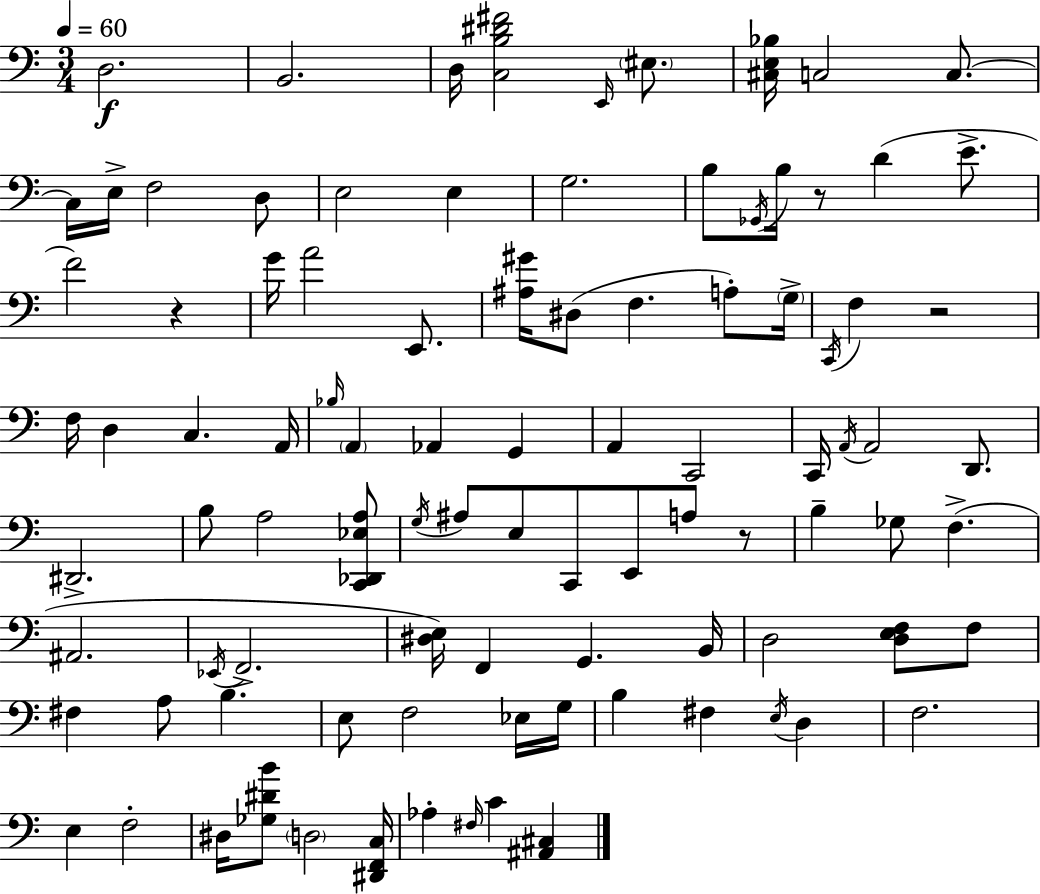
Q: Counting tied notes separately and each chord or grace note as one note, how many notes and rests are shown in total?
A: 95